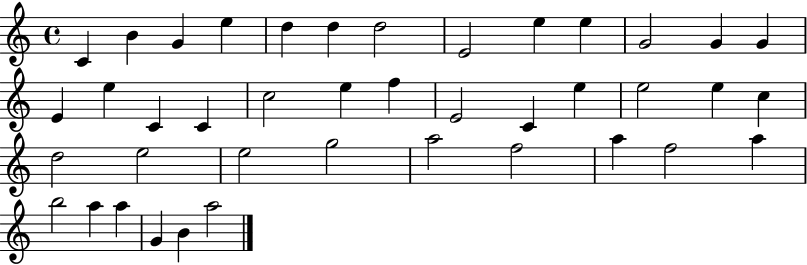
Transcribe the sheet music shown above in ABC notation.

X:1
T:
M:C
L:1/8
K:C
C2 B2 G2 e2 | d2 d2 d4 | E4 e2 e2 | G4 G2 G2 |
E2 e2 C2 C2 | c4 e2 f2 | E4 C2 e2 | e4 e2 c2 |
d4 e4 | e4 g4 | a4 f4 | a2 f4 a2 |
b4 a2 a2 | G2 B2 a4 |]